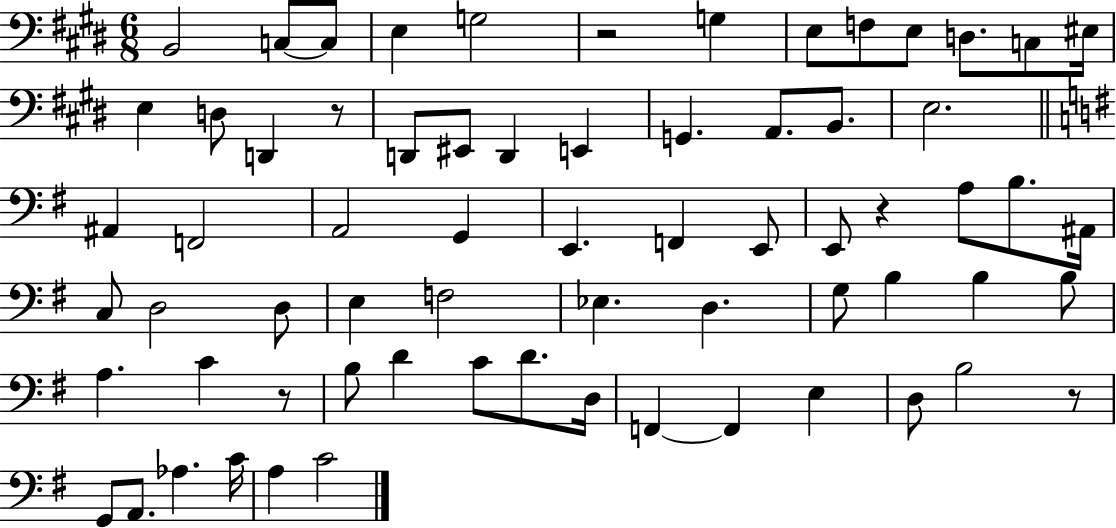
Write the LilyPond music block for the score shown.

{
  \clef bass
  \numericTimeSignature
  \time 6/8
  \key e \major
  b,2 c8~ c8 | e4 g2 | r2 g4 | e8 f8 e8 d8. c8 eis16 | \break e4 d8 d,4 r8 | d,8 eis,8 d,4 e,4 | g,4. a,8. b,8. | e2. | \break \bar "||" \break \key g \major ais,4 f,2 | a,2 g,4 | e,4. f,4 e,8 | e,8 r4 a8 b8. ais,16 | \break c8 d2 d8 | e4 f2 | ees4. d4. | g8 b4 b4 b8 | \break a4. c'4 r8 | b8 d'4 c'8 d'8. d16 | f,4~ f,4 e4 | d8 b2 r8 | \break g,8 a,8. aes4. c'16 | a4 c'2 | \bar "|."
}